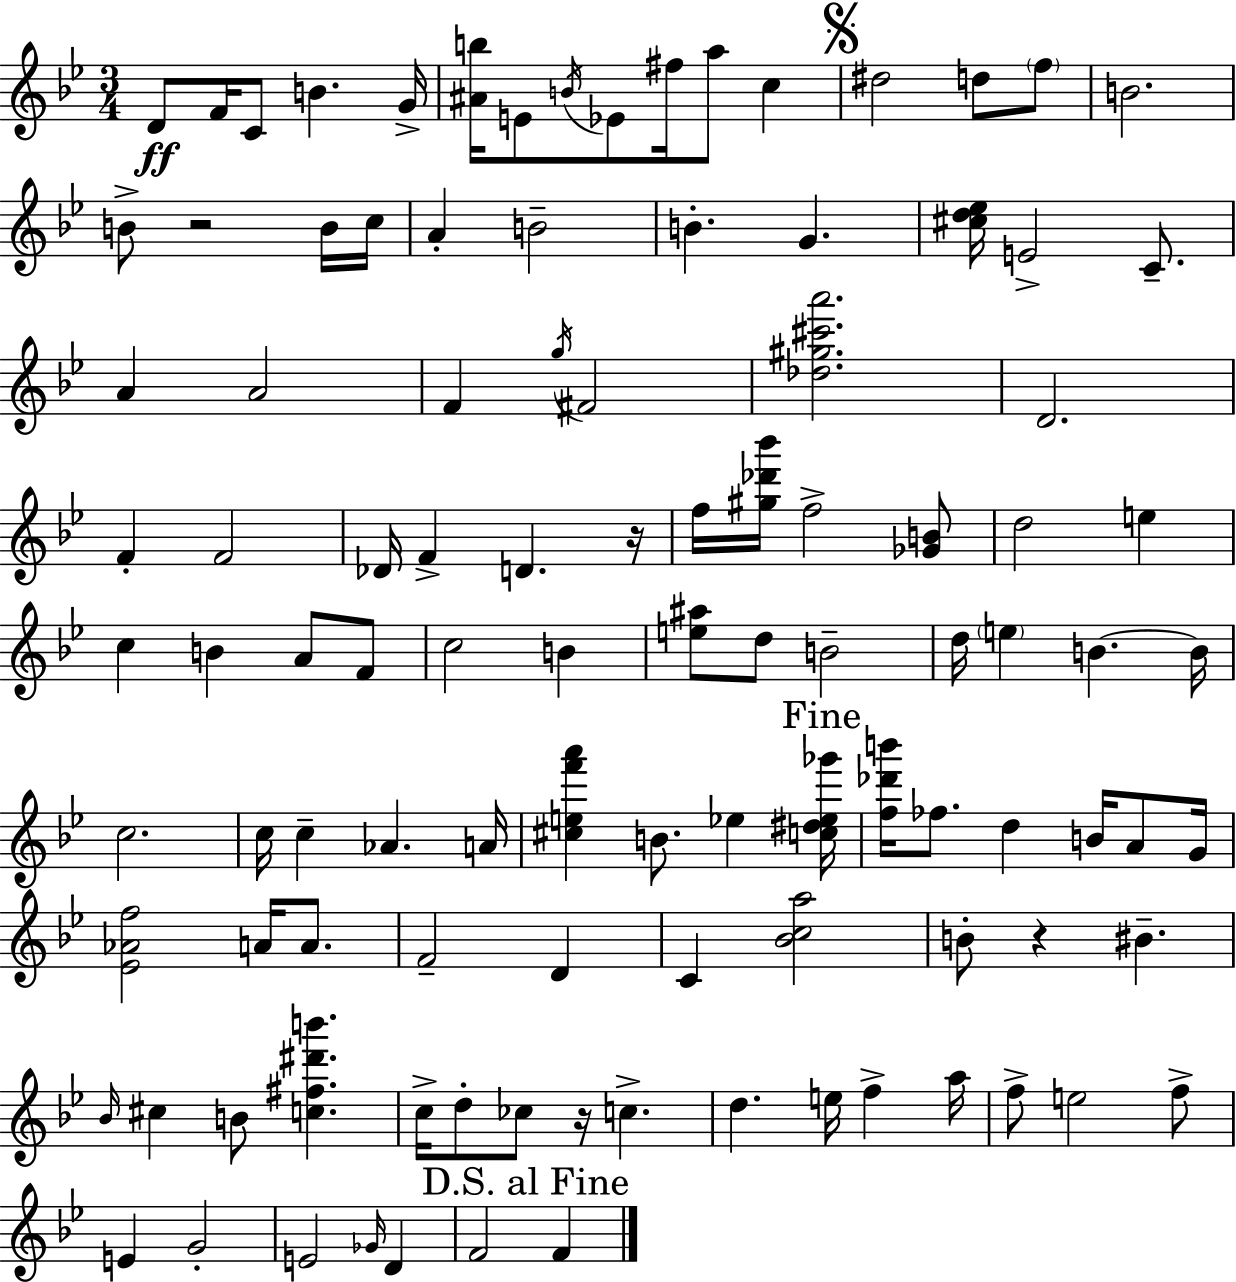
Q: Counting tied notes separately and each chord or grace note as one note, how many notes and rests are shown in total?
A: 107